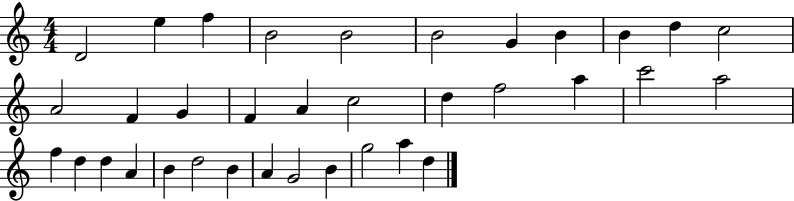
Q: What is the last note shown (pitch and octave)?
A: D5